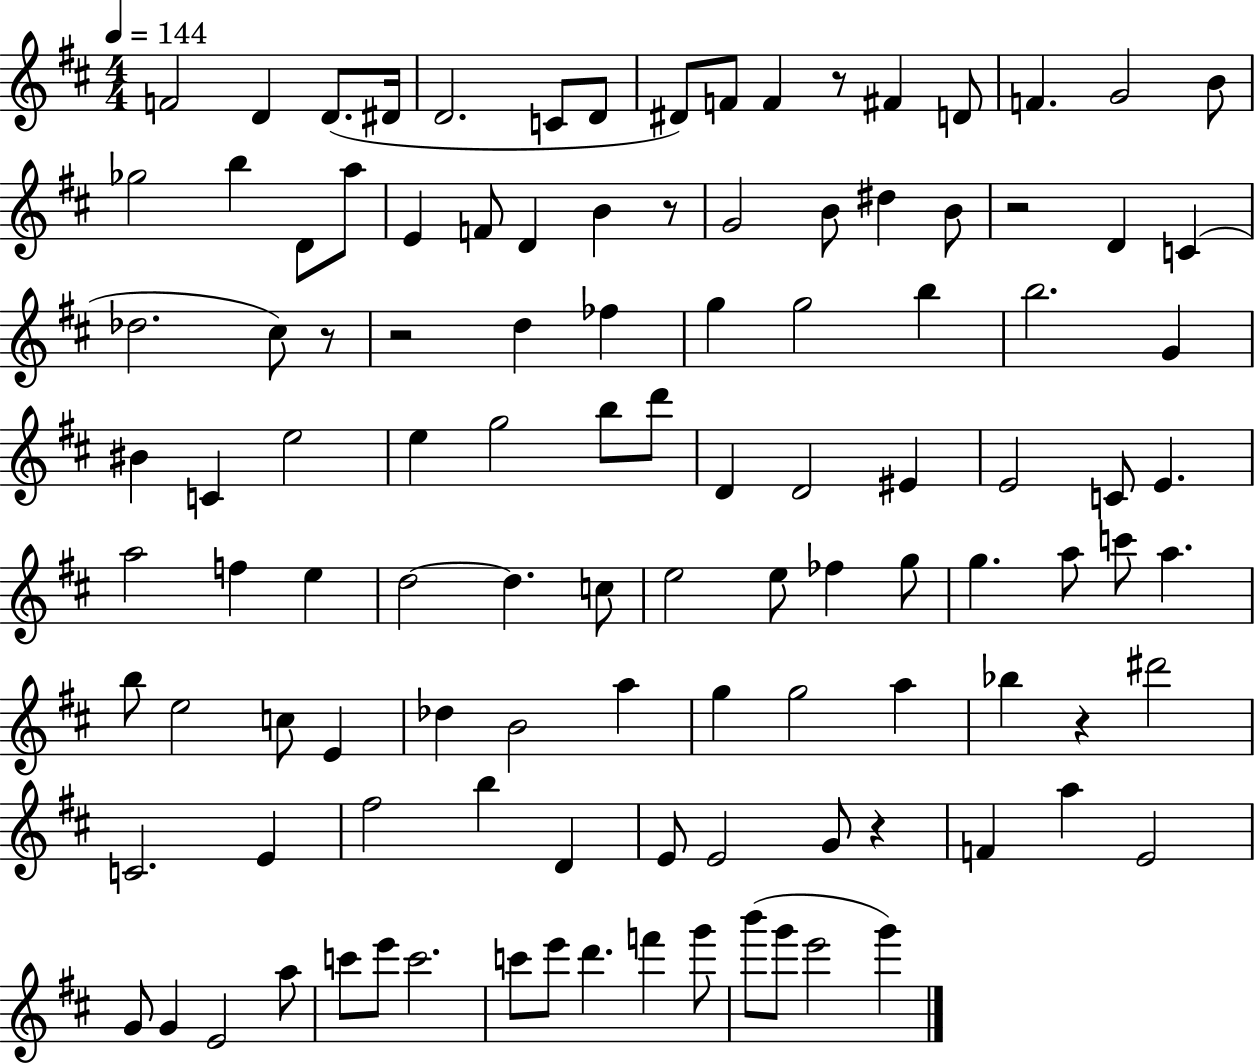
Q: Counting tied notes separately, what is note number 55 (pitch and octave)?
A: D5